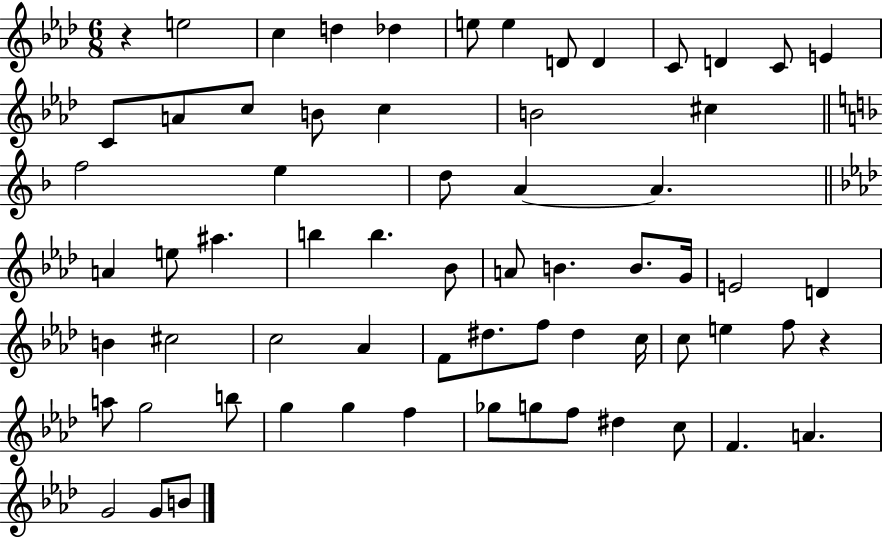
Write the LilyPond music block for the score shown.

{
  \clef treble
  \numericTimeSignature
  \time 6/8
  \key aes \major
  r4 e''2 | c''4 d''4 des''4 | e''8 e''4 d'8 d'4 | c'8 d'4 c'8 e'4 | \break c'8 a'8 c''8 b'8 c''4 | b'2 cis''4 | \bar "||" \break \key d \minor f''2 e''4 | d''8 a'4~ a'4. | \bar "||" \break \key aes \major a'4 e''8 ais''4. | b''4 b''4. bes'8 | a'8 b'4. b'8. g'16 | e'2 d'4 | \break b'4 cis''2 | c''2 aes'4 | f'8 dis''8. f''8 dis''4 c''16 | c''8 e''4 f''8 r4 | \break a''8 g''2 b''8 | g''4 g''4 f''4 | ges''8 g''8 f''8 dis''4 c''8 | f'4. a'4. | \break g'2 g'8 b'8 | \bar "|."
}